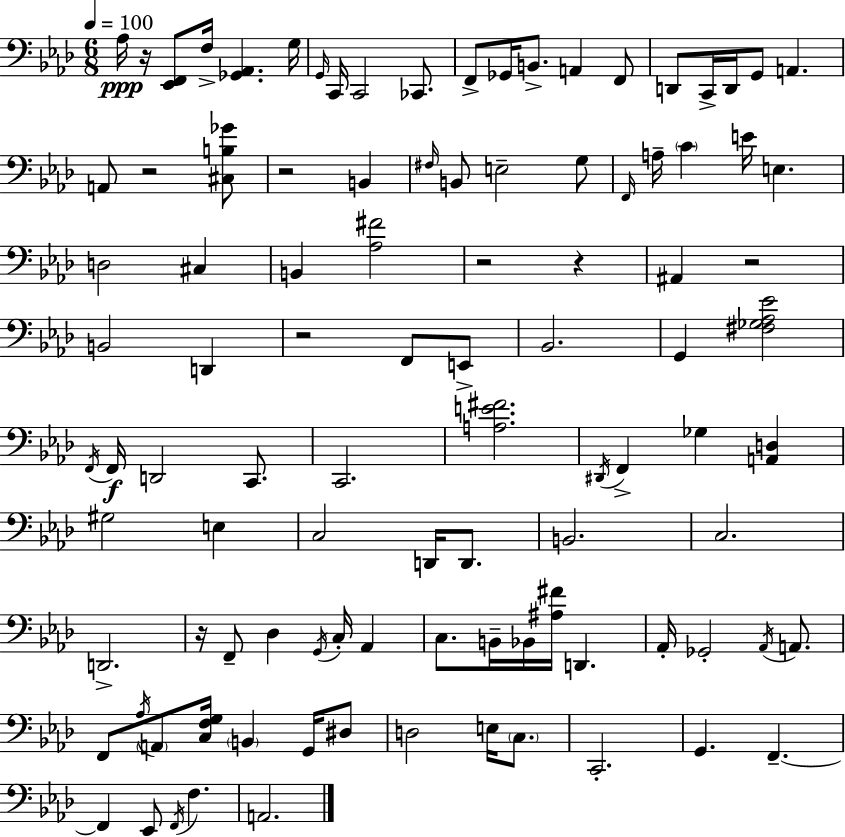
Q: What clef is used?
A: bass